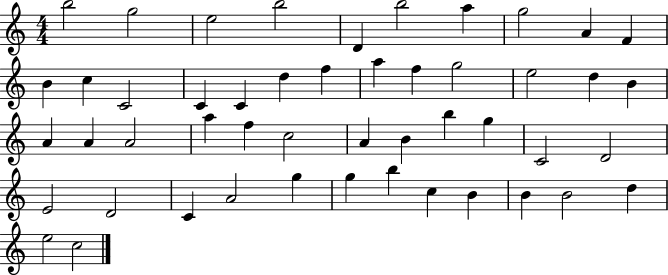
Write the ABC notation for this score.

X:1
T:
M:4/4
L:1/8
K:C
b4 g4 | e4 b4 | D2 b4 a2 | g4 A2 F2 |
B2 c2 C4 | C2 C2 d2 f2 | a2 f2 g4 | e4 d2 B2 |
A2 A2 A4 | a2 f2 c4 | A2 B2 b2 g2 | C4 D4 |
E4 D4 | C2 A4 g2 | g2 b2 c2 B2 | B2 B4 d2 |
e4 c4 |]